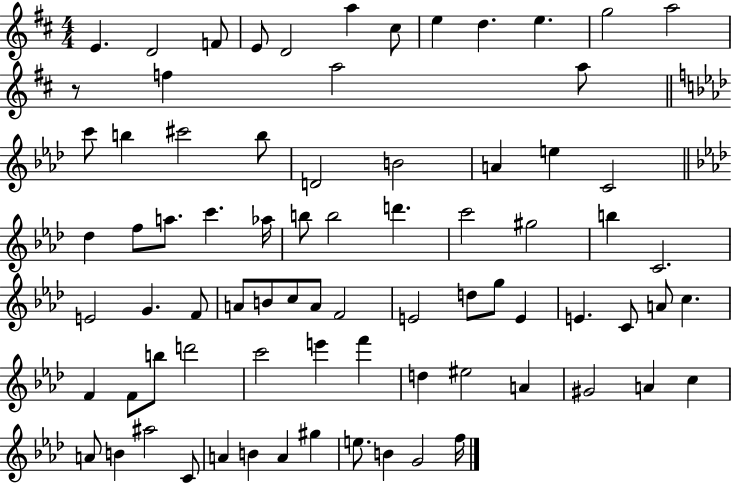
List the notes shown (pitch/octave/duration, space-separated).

E4/q. D4/h F4/e E4/e D4/h A5/q C#5/e E5/q D5/q. E5/q. G5/h A5/h R/e F5/q A5/h A5/e C6/e B5/q C#6/h B5/e D4/h B4/h A4/q E5/q C4/h Db5/q F5/e A5/e. C6/q. Ab5/s B5/e B5/h D6/q. C6/h G#5/h B5/q C4/h. E4/h G4/q. F4/e A4/e B4/e C5/e A4/e F4/h E4/h D5/e G5/e E4/q E4/q. C4/e A4/e C5/q. F4/q F4/e B5/e D6/h C6/h E6/q F6/q D5/q E#5/h A4/q G#4/h A4/q C5/q A4/e B4/q A#5/h C4/e A4/q B4/q A4/q G#5/q E5/e. B4/q G4/h F5/s